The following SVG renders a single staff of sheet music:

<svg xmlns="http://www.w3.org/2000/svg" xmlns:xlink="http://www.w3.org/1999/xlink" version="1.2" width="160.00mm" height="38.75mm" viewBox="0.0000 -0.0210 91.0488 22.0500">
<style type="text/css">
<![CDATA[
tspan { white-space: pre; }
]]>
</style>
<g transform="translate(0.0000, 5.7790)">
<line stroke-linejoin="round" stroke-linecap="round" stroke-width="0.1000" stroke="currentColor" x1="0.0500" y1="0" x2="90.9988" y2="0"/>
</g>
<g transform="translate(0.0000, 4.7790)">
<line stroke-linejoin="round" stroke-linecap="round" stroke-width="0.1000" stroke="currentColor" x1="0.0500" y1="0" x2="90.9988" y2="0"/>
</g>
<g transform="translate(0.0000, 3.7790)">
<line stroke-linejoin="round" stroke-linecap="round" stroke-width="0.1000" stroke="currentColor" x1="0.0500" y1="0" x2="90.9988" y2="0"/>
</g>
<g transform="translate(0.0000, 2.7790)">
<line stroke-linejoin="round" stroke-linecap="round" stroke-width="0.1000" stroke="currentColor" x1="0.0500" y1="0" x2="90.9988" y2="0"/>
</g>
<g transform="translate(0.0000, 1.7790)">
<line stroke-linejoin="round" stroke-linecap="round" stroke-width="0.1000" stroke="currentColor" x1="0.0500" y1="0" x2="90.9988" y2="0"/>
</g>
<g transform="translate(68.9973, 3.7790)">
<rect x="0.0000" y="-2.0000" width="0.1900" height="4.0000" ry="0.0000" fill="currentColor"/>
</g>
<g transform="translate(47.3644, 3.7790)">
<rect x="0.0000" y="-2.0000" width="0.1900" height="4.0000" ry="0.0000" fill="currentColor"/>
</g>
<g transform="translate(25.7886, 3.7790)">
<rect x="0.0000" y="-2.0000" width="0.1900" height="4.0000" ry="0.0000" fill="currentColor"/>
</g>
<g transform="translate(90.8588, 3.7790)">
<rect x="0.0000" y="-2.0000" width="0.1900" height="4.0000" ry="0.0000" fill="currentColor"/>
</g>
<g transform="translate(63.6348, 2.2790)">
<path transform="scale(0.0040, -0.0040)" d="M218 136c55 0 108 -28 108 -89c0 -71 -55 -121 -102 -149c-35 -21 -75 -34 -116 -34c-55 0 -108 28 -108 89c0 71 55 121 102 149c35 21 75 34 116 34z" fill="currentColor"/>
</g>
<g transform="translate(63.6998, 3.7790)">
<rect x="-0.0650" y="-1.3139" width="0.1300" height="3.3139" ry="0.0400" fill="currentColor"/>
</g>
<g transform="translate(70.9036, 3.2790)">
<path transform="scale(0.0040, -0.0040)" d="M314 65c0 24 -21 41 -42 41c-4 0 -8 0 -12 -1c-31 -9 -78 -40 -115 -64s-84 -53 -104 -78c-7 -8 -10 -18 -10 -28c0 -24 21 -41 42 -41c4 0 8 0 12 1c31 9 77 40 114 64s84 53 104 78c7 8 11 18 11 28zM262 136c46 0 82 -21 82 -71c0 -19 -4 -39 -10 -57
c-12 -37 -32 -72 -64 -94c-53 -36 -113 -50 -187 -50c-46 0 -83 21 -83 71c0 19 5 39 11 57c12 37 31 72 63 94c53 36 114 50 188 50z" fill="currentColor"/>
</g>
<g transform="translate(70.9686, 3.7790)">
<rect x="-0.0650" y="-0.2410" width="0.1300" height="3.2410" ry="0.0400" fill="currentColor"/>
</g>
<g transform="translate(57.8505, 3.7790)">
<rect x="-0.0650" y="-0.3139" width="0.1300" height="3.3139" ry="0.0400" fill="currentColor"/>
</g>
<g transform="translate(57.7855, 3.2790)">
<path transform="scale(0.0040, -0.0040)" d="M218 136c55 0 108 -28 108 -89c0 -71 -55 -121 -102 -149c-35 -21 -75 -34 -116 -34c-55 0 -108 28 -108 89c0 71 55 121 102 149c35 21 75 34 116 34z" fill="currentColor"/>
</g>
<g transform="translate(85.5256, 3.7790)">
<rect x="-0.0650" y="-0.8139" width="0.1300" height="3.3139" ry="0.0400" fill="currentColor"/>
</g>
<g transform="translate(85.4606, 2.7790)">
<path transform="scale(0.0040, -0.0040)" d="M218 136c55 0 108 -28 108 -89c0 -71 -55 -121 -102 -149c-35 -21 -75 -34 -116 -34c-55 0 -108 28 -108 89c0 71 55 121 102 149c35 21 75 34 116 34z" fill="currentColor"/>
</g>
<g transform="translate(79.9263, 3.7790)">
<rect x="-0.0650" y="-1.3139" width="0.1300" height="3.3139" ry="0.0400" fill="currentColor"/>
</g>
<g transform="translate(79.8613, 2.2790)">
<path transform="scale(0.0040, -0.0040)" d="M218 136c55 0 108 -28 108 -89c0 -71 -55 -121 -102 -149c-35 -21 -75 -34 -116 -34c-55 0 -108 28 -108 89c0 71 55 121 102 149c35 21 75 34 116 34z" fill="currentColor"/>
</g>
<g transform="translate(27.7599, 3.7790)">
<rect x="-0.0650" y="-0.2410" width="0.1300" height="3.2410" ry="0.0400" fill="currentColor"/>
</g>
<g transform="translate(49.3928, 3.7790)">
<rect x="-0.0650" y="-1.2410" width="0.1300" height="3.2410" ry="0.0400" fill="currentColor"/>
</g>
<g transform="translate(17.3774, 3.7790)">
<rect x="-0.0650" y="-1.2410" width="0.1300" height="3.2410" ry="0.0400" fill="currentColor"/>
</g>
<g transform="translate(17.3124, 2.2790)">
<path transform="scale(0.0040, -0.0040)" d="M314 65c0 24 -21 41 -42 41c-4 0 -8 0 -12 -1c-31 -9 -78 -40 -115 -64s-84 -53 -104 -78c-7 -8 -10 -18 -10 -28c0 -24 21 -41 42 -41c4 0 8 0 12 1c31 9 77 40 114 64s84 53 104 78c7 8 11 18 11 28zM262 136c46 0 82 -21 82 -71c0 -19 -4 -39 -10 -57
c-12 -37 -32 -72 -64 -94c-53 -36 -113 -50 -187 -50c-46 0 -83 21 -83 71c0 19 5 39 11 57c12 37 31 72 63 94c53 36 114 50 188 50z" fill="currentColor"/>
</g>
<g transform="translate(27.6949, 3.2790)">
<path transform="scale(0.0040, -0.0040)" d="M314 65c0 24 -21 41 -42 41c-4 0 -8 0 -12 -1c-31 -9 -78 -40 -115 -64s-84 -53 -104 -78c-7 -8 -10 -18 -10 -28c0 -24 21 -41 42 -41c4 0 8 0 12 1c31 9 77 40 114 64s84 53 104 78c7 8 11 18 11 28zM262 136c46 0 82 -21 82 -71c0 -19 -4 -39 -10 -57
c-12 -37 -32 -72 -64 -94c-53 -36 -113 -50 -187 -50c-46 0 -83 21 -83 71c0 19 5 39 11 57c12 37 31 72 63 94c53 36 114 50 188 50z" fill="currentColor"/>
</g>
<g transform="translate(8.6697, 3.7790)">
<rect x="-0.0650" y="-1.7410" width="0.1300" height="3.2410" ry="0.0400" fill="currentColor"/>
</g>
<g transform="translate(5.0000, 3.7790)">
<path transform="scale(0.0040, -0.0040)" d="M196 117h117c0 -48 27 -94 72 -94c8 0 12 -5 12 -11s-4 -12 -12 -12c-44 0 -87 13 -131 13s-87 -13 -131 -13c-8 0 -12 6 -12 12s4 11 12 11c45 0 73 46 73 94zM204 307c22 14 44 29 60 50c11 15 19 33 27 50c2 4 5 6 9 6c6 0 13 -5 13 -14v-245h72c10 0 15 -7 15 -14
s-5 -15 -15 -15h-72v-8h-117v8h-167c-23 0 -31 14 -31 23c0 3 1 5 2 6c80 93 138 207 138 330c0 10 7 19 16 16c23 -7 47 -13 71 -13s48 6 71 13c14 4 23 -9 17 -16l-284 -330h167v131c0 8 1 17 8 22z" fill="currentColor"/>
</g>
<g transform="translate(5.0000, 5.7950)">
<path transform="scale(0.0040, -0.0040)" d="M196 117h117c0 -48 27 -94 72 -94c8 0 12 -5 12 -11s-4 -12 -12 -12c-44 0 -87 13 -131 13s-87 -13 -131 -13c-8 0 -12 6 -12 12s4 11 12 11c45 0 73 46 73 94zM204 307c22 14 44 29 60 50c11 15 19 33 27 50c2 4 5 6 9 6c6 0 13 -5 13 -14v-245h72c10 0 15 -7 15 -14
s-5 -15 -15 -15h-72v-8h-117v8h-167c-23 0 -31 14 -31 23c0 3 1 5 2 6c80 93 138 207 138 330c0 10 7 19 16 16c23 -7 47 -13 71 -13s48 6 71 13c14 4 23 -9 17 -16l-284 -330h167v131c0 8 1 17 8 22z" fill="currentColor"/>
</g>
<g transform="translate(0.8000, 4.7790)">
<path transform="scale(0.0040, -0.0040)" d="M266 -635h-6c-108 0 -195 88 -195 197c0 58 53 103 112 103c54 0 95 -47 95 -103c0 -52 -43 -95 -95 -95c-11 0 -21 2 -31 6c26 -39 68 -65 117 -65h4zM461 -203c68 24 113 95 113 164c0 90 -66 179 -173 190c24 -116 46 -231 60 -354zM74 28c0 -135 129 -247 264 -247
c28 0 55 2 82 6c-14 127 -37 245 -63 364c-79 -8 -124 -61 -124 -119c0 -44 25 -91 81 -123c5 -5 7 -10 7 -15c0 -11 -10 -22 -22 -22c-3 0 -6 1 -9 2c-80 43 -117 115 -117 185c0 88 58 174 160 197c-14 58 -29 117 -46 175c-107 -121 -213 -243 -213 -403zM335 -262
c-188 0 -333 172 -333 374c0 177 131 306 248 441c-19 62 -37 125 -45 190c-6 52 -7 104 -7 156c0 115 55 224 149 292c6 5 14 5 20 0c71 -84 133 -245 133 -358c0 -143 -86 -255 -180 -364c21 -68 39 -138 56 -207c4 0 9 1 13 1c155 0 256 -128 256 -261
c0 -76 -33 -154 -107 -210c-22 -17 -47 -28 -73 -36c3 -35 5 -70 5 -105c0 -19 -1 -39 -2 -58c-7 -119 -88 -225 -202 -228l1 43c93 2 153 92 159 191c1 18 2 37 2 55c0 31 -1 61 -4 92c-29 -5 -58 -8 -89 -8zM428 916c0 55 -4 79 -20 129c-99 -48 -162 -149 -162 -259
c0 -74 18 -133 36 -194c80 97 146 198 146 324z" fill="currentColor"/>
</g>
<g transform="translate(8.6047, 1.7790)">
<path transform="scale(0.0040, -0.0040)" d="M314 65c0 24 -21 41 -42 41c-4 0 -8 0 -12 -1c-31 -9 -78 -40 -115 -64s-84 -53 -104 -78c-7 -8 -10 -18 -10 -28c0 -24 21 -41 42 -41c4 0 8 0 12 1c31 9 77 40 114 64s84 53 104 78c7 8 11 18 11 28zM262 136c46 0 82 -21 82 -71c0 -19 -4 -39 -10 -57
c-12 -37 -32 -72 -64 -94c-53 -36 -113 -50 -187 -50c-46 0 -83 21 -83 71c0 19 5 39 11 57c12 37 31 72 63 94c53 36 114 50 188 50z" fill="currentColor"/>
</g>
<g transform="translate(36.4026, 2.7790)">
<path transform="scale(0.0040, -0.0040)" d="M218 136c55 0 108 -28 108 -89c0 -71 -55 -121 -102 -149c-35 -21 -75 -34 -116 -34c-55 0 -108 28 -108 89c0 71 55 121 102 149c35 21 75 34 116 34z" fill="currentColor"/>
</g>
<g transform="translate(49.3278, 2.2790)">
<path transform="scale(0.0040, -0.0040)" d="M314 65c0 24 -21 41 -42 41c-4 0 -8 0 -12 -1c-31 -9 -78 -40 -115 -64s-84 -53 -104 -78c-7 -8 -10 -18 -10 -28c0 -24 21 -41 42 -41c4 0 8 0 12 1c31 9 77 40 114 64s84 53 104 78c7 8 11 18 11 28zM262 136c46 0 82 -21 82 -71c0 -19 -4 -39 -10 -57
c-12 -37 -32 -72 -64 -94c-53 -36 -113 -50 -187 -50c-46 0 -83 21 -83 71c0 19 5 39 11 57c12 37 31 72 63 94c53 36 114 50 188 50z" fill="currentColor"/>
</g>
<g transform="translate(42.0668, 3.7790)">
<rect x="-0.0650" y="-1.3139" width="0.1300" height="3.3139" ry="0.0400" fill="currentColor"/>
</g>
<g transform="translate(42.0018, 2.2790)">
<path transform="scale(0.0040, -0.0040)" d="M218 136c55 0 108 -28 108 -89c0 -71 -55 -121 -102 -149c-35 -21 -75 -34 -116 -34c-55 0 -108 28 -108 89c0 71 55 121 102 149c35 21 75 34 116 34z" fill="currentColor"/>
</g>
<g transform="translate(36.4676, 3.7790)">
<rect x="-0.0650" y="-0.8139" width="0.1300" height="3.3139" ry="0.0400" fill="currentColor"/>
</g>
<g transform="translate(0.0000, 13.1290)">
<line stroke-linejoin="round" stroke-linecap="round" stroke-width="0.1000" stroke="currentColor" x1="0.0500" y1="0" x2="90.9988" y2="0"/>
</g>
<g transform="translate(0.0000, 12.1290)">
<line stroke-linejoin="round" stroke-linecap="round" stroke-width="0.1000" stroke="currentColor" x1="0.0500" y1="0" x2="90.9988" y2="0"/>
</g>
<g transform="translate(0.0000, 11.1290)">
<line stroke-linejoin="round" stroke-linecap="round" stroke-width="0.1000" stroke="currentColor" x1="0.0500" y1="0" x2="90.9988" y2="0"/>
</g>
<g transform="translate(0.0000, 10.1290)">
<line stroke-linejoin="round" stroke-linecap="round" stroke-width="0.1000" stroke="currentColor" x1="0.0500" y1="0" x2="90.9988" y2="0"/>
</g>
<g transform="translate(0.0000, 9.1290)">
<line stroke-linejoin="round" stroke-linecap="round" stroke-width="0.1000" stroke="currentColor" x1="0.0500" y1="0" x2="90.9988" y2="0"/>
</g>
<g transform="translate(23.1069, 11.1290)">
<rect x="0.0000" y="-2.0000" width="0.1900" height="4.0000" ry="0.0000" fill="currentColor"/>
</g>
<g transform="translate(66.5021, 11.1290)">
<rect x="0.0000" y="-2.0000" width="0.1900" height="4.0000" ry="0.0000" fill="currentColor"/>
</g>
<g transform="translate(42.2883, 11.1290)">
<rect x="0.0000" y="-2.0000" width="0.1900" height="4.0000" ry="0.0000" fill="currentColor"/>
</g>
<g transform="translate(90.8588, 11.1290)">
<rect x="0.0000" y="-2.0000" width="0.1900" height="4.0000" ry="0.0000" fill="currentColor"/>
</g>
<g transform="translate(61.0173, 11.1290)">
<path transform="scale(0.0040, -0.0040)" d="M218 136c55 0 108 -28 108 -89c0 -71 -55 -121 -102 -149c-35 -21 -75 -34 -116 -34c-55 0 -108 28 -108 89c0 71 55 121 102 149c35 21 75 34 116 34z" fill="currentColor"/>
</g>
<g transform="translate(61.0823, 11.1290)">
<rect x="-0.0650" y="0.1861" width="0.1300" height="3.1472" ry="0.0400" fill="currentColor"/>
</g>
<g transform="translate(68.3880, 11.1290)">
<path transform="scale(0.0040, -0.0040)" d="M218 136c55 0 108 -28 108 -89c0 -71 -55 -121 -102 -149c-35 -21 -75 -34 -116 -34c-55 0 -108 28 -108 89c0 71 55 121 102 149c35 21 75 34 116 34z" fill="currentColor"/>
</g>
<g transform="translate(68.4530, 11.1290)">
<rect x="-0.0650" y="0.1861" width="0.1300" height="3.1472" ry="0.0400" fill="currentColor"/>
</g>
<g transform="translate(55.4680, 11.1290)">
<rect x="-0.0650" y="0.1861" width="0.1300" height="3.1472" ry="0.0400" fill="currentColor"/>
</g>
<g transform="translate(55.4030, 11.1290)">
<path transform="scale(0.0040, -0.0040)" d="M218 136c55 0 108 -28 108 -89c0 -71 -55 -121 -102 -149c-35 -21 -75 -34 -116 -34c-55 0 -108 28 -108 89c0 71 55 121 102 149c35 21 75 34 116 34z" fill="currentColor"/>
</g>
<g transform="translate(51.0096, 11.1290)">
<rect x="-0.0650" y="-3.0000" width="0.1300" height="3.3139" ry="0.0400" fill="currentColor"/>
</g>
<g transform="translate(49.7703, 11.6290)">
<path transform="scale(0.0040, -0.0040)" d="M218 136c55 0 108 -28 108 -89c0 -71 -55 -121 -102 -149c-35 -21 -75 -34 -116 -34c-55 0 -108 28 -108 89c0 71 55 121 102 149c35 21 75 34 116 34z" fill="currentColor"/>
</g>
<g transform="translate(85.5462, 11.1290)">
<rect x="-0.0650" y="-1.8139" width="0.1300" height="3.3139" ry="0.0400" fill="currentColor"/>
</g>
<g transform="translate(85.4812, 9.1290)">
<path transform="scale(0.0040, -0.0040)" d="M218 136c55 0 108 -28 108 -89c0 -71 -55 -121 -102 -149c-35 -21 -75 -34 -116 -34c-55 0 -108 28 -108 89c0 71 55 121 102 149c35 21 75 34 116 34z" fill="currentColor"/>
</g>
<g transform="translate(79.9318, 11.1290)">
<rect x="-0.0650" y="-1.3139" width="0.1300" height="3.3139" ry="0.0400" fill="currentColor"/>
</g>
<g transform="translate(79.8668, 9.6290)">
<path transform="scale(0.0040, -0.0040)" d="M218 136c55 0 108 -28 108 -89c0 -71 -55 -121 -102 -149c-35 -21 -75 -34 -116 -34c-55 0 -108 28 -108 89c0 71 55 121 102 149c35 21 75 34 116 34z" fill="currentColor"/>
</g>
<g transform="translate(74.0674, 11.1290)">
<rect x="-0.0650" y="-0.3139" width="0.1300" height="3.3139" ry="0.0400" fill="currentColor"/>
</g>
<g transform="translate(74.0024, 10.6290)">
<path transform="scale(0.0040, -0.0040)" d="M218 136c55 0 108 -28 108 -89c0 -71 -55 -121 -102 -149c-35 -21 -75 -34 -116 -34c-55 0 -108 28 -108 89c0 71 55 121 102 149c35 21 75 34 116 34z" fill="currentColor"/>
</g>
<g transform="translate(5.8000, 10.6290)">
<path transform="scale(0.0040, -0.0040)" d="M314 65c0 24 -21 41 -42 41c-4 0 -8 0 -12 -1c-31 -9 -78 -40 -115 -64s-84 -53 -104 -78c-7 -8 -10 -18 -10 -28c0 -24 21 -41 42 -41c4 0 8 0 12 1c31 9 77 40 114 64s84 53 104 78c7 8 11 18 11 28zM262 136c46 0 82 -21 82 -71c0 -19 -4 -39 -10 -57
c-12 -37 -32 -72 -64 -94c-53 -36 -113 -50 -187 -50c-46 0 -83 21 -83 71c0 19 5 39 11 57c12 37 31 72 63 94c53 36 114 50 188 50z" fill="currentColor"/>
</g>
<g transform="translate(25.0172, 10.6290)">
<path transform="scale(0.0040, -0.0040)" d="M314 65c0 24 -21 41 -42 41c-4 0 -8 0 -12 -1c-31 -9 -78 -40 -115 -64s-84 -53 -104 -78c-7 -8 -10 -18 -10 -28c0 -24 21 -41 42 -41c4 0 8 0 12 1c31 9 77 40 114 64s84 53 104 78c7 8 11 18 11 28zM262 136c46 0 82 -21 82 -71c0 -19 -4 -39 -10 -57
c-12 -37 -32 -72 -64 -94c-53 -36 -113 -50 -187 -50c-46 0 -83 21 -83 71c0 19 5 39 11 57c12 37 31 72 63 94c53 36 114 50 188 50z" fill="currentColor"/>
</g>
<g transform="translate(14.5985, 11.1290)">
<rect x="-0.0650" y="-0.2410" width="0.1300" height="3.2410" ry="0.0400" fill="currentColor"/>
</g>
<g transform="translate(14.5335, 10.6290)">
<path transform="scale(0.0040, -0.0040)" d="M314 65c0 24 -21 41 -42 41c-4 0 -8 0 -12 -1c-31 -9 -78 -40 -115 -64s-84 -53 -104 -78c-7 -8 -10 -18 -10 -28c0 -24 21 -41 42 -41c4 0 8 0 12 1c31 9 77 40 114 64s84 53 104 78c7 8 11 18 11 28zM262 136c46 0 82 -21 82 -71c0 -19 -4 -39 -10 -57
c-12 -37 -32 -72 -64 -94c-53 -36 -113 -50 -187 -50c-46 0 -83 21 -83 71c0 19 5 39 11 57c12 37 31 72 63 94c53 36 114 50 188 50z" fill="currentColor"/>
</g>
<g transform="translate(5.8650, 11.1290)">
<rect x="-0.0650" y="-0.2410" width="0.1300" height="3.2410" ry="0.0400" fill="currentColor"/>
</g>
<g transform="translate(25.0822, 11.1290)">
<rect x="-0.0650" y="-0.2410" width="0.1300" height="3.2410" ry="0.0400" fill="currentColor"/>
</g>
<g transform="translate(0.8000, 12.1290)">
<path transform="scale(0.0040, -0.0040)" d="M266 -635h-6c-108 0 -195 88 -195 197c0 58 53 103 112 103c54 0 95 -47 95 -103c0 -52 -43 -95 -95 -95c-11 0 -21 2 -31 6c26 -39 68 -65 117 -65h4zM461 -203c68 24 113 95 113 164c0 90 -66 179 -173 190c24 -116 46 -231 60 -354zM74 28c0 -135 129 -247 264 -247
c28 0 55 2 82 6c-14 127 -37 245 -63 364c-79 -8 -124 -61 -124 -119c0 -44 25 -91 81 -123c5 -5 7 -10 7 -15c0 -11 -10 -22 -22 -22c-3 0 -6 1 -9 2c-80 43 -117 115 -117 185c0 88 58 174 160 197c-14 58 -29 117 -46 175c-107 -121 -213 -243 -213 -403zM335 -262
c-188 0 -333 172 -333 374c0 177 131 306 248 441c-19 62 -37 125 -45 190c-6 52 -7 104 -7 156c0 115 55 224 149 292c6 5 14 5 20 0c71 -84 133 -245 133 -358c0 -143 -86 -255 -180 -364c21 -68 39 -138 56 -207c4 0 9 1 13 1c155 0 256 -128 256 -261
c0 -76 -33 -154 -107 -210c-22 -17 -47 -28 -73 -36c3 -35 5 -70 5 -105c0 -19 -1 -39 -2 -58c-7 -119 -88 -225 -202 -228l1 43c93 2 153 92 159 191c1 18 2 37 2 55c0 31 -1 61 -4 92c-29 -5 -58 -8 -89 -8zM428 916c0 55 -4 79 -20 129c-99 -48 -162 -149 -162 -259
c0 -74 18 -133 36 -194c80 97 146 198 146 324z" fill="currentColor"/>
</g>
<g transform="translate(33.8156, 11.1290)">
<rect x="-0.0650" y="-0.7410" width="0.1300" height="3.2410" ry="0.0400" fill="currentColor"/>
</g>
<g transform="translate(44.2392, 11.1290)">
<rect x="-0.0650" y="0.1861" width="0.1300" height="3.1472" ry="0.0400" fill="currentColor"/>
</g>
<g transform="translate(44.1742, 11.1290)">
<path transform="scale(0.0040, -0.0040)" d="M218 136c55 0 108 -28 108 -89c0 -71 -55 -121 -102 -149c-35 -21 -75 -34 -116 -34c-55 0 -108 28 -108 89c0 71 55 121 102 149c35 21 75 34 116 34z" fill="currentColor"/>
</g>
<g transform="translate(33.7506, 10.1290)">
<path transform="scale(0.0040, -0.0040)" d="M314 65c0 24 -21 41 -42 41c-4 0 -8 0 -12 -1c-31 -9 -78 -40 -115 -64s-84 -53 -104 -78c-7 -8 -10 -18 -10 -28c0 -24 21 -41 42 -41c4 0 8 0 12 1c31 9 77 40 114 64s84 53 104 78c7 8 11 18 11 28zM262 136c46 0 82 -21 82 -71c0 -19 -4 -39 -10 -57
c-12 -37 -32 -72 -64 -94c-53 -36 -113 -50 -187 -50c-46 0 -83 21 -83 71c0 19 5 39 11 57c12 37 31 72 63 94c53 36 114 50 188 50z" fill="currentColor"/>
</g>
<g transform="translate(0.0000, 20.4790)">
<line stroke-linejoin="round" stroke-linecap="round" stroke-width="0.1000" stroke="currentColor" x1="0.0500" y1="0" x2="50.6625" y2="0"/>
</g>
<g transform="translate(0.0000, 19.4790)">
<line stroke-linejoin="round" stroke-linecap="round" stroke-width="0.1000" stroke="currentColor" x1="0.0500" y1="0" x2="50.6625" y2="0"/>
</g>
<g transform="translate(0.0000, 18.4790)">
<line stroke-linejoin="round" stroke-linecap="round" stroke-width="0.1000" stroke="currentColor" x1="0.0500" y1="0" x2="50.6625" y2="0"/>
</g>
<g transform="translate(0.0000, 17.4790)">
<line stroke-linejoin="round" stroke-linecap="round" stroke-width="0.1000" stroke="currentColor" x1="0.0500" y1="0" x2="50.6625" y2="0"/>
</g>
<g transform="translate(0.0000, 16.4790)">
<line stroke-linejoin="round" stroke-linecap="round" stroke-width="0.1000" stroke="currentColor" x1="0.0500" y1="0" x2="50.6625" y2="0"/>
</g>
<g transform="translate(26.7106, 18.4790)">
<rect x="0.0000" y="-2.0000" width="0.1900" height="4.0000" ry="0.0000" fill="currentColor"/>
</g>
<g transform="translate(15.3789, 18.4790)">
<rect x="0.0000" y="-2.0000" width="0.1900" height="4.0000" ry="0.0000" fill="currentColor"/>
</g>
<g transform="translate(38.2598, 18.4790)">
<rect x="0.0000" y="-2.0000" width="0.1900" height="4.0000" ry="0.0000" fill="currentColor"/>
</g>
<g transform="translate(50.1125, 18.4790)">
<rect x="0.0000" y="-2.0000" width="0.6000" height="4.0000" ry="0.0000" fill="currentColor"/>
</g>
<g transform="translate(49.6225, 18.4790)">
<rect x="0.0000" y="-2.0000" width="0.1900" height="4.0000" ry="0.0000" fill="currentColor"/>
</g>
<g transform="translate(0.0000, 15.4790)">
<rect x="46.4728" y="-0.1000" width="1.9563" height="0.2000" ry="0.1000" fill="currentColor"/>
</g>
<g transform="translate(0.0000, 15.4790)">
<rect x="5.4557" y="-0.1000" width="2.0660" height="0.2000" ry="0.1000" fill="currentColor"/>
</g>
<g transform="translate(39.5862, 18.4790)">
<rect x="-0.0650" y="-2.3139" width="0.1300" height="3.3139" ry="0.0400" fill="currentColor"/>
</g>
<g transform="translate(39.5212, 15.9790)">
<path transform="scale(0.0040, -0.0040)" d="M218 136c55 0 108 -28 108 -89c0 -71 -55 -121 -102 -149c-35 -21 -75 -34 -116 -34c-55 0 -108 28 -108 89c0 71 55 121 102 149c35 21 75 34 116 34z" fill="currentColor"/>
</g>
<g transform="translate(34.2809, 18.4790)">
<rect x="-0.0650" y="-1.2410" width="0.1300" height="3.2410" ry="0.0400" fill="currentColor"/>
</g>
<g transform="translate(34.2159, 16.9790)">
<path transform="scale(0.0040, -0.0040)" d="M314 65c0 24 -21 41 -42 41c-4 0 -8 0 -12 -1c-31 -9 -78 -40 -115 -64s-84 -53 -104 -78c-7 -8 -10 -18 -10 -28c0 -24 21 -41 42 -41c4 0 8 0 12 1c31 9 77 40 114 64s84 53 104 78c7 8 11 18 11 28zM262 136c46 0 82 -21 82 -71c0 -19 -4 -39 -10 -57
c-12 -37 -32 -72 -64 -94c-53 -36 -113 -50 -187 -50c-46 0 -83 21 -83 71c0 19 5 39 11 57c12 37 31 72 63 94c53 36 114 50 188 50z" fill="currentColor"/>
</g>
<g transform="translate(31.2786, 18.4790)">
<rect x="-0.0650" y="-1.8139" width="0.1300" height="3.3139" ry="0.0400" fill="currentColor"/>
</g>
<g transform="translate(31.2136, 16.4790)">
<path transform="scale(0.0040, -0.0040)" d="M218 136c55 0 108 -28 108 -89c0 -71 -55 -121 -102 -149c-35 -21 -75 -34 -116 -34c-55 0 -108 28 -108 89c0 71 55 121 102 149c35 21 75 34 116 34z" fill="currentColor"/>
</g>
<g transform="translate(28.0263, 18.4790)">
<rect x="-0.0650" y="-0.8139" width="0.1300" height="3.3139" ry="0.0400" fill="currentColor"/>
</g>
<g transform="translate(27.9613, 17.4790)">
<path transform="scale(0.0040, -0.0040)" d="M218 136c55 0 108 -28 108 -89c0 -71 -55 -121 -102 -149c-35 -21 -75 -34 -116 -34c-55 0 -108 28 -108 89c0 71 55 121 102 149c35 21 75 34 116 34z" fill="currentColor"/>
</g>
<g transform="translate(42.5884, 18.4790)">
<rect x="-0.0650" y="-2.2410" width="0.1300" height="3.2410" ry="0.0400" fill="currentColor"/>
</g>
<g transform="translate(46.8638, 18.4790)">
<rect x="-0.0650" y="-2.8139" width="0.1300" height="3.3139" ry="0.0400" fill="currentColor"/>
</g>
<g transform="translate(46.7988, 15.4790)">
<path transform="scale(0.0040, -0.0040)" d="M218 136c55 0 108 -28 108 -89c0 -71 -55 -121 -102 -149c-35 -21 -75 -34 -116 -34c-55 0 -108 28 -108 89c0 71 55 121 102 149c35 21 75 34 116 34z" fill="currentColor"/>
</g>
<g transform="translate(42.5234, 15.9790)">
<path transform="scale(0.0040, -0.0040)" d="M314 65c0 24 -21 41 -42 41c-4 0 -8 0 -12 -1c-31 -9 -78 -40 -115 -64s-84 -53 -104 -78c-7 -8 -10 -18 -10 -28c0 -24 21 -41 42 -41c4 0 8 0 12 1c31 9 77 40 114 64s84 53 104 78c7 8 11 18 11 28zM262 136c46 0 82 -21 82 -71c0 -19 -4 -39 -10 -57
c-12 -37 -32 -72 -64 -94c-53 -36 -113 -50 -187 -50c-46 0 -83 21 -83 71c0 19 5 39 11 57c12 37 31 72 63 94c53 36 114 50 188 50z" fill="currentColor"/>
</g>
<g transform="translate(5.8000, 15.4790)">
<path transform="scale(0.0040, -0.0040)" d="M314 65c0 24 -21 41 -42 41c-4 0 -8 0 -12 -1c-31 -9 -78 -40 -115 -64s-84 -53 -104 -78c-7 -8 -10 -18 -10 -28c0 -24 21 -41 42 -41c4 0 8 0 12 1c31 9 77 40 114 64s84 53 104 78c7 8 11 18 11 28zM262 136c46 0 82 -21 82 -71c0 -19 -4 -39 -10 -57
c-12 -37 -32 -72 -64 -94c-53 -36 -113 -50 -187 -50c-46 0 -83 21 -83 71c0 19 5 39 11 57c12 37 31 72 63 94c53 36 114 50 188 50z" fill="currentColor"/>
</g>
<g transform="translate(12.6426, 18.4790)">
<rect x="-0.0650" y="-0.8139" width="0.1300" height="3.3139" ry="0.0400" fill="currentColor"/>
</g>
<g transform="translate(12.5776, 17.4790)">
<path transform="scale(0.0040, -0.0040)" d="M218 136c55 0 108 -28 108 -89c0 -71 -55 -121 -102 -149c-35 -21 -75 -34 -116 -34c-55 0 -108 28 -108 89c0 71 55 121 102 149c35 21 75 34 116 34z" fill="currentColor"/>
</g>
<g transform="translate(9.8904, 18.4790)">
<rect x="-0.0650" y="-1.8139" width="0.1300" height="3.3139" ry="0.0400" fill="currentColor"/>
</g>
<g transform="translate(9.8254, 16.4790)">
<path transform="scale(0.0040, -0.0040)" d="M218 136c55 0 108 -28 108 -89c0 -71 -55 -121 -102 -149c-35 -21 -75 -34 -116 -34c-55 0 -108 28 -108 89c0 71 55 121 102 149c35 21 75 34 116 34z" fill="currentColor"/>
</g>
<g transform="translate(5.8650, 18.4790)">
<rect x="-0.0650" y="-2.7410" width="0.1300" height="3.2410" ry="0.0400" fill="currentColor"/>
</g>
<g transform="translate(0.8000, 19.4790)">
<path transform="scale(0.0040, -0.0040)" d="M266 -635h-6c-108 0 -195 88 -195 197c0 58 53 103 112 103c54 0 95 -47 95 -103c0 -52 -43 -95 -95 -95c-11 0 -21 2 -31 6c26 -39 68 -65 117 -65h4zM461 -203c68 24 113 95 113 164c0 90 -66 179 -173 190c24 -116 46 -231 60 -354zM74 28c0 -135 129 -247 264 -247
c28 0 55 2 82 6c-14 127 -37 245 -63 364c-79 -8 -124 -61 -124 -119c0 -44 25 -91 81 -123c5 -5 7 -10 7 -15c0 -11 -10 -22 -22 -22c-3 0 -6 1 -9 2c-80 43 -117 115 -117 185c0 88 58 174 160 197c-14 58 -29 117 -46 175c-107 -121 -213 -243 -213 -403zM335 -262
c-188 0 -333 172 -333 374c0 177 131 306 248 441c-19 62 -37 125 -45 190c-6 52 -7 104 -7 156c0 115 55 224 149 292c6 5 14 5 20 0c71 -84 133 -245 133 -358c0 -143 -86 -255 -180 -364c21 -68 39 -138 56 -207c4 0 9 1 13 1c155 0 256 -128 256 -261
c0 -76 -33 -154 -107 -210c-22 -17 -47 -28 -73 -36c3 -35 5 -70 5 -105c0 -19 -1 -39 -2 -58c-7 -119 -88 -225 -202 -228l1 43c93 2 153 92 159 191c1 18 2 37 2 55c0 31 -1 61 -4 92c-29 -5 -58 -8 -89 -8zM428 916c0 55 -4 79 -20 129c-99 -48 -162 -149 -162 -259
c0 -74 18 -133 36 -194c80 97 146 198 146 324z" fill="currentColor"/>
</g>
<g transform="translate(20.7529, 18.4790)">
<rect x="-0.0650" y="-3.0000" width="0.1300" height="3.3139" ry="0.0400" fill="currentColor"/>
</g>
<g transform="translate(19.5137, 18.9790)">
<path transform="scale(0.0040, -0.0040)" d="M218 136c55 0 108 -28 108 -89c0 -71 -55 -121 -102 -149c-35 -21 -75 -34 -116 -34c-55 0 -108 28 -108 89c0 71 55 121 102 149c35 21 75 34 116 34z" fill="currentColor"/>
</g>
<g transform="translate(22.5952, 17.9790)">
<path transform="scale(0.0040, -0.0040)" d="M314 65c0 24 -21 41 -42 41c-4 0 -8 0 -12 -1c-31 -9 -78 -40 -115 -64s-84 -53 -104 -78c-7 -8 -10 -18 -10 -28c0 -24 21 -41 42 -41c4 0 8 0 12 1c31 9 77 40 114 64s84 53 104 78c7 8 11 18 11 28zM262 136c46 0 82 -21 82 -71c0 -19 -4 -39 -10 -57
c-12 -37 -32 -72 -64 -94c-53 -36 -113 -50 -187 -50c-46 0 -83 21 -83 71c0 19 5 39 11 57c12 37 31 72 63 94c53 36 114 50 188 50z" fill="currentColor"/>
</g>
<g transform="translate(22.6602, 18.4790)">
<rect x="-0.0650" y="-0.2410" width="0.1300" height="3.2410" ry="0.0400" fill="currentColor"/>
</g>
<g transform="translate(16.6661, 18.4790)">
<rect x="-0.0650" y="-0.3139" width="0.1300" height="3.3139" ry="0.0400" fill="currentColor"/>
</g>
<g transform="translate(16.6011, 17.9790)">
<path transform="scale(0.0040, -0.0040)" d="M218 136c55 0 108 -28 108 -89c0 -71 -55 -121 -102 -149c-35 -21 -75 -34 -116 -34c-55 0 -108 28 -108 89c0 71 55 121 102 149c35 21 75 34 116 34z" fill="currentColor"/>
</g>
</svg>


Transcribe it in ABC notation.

X:1
T:
M:4/4
L:1/8
K:C
f4 e4 | c4 d2 e2 | e4 c2 e2 | c4 e2 d2 |
c4 c4 | c4 d4 | B2 A2 B2 B2 | B2 c2 e2 f2 |
a4 f2 d2 | c2 A2 c4 | d2 f2 e4 | g2 g4 a2 |]